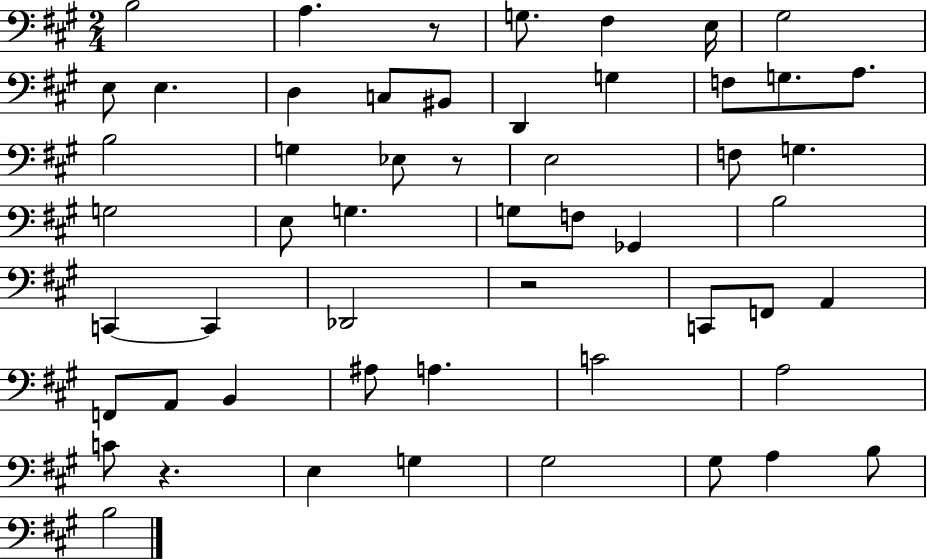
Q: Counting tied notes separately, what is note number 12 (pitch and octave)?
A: D2